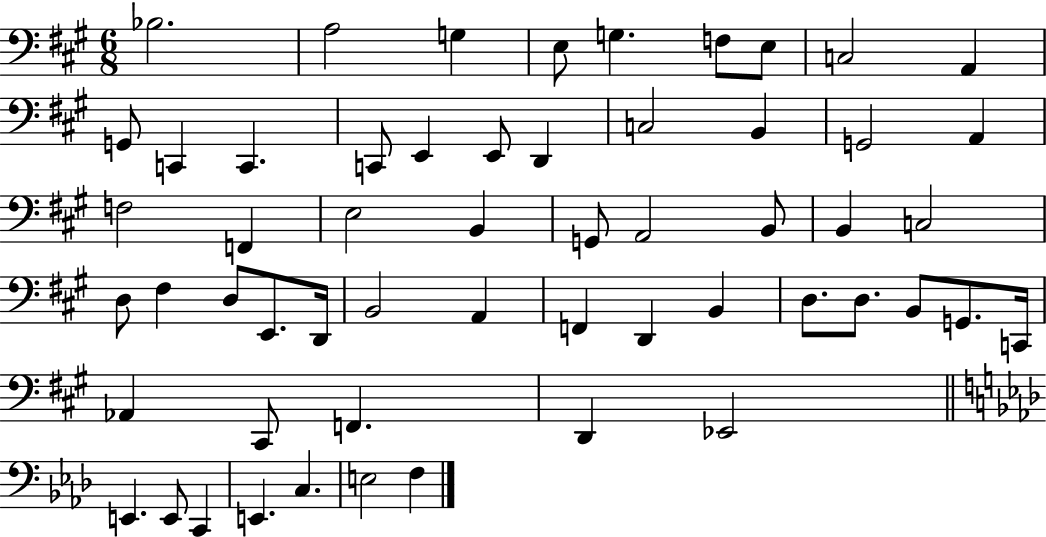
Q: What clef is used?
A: bass